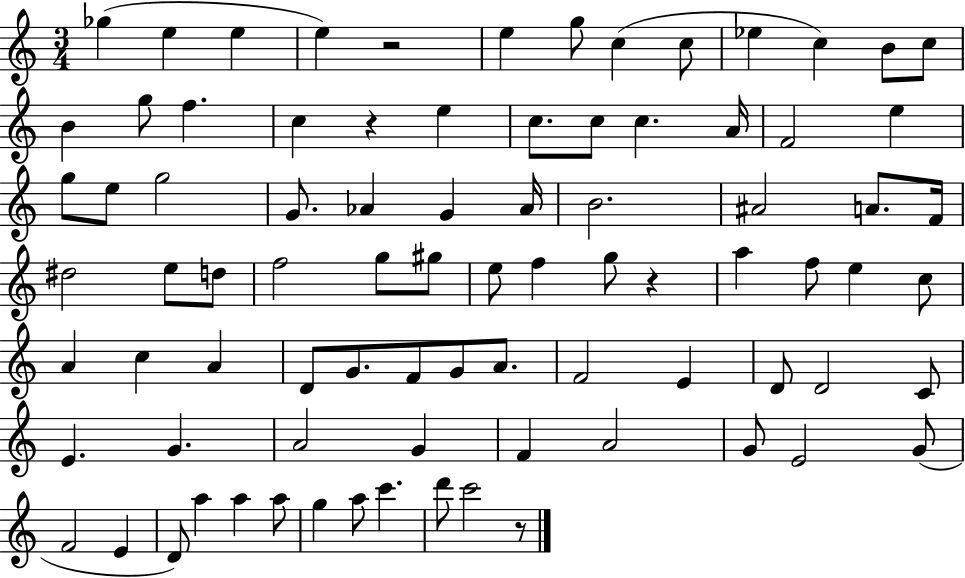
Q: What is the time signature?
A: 3/4